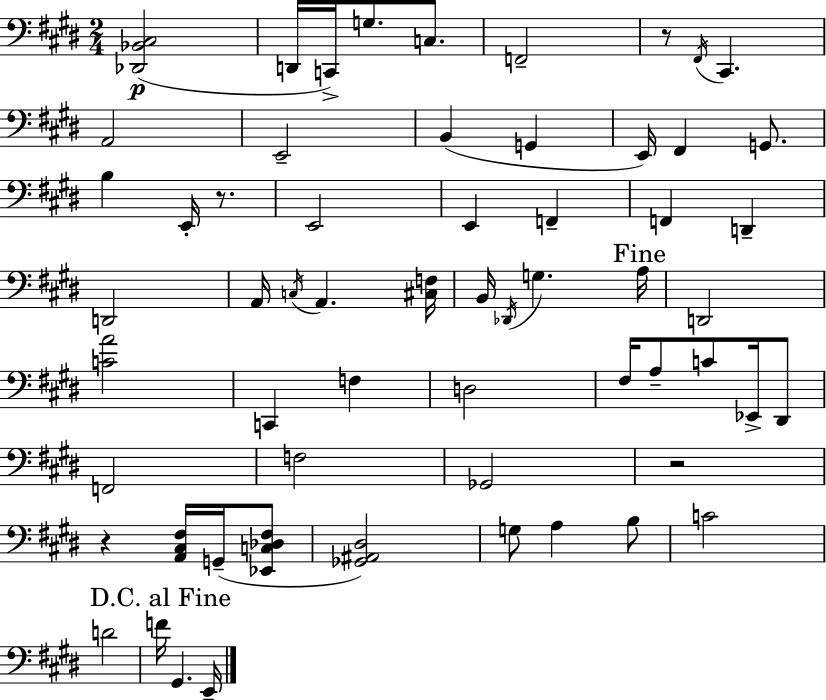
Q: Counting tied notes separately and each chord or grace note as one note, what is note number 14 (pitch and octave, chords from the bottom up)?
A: F#2